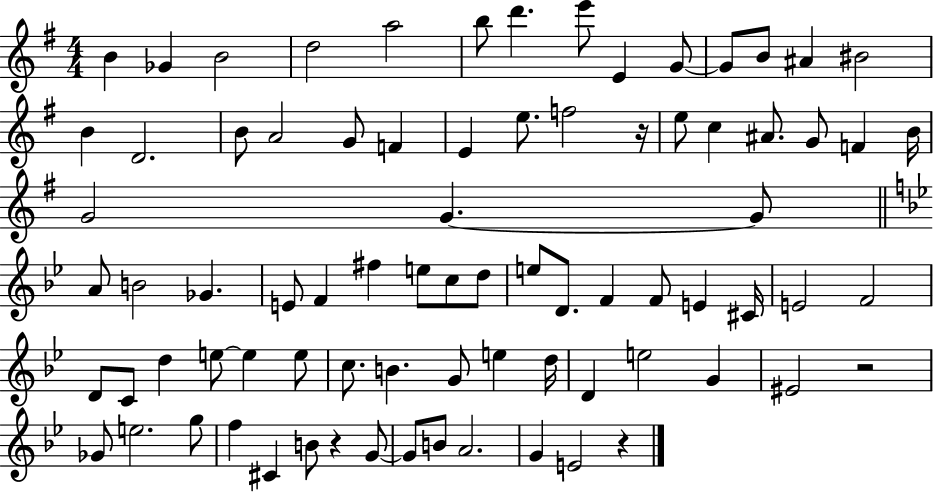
{
  \clef treble
  \numericTimeSignature
  \time 4/4
  \key g \major
  b'4 ges'4 b'2 | d''2 a''2 | b''8 d'''4. e'''8 e'4 g'8~ | g'8 b'8 ais'4 bis'2 | \break b'4 d'2. | b'8 a'2 g'8 f'4 | e'4 e''8. f''2 r16 | e''8 c''4 ais'8. g'8 f'4 b'16 | \break g'2 g'4.~ g'8 | \bar "||" \break \key bes \major a'8 b'2 ges'4. | e'8 f'4 fis''4 e''8 c''8 d''8 | e''8 d'8. f'4 f'8 e'4 cis'16 | e'2 f'2 | \break d'8 c'8 d''4 e''8~ e''4 e''8 | c''8. b'4. g'8 e''4 d''16 | d'4 e''2 g'4 | eis'2 r2 | \break ges'8 e''2. g''8 | f''4 cis'4 b'8 r4 g'8~ | g'8 b'8 a'2. | g'4 e'2 r4 | \break \bar "|."
}